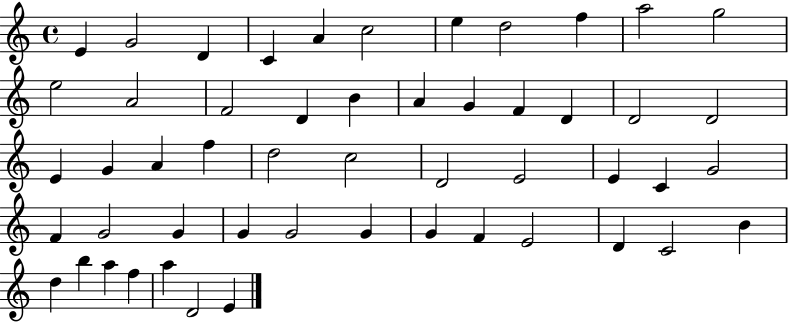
{
  \clef treble
  \time 4/4
  \defaultTimeSignature
  \key c \major
  e'4 g'2 d'4 | c'4 a'4 c''2 | e''4 d''2 f''4 | a''2 g''2 | \break e''2 a'2 | f'2 d'4 b'4 | a'4 g'4 f'4 d'4 | d'2 d'2 | \break e'4 g'4 a'4 f''4 | d''2 c''2 | d'2 e'2 | e'4 c'4 g'2 | \break f'4 g'2 g'4 | g'4 g'2 g'4 | g'4 f'4 e'2 | d'4 c'2 b'4 | \break d''4 b''4 a''4 f''4 | a''4 d'2 e'4 | \bar "|."
}